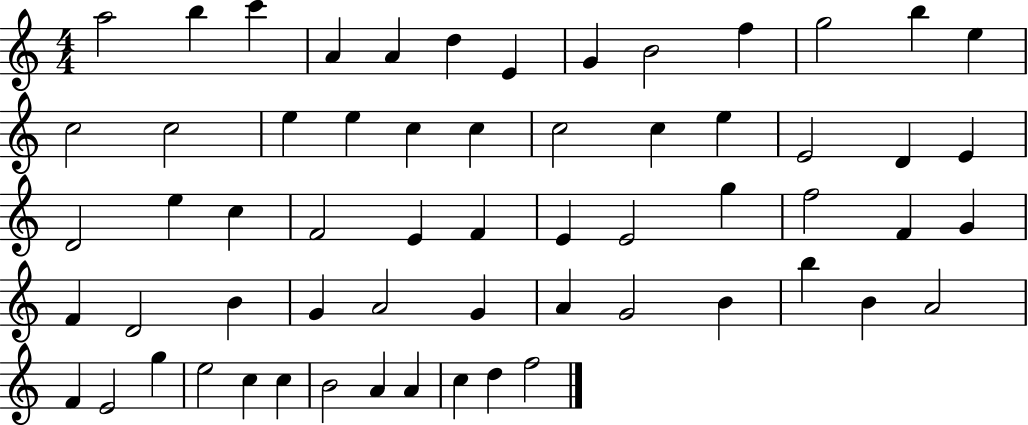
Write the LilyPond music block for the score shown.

{
  \clef treble
  \numericTimeSignature
  \time 4/4
  \key c \major
  a''2 b''4 c'''4 | a'4 a'4 d''4 e'4 | g'4 b'2 f''4 | g''2 b''4 e''4 | \break c''2 c''2 | e''4 e''4 c''4 c''4 | c''2 c''4 e''4 | e'2 d'4 e'4 | \break d'2 e''4 c''4 | f'2 e'4 f'4 | e'4 e'2 g''4 | f''2 f'4 g'4 | \break f'4 d'2 b'4 | g'4 a'2 g'4 | a'4 g'2 b'4 | b''4 b'4 a'2 | \break f'4 e'2 g''4 | e''2 c''4 c''4 | b'2 a'4 a'4 | c''4 d''4 f''2 | \break \bar "|."
}